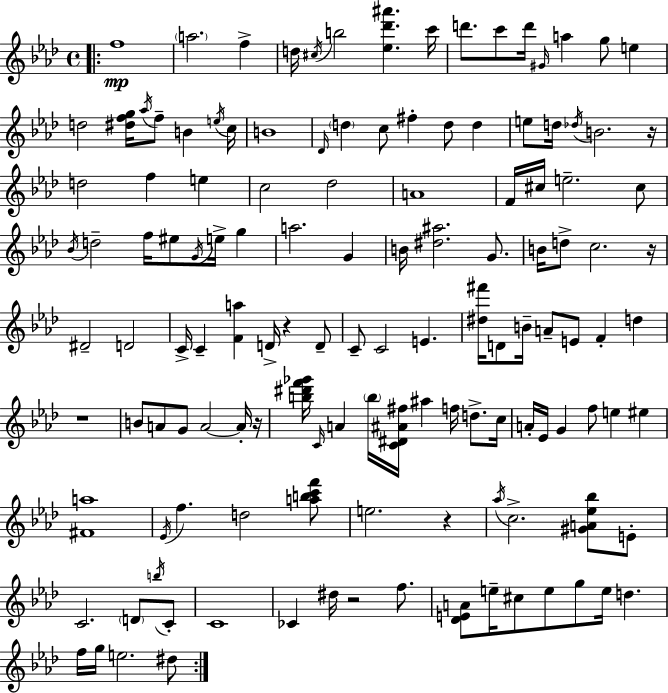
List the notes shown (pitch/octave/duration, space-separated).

F5/w A5/h. F5/q D5/s {C#5/s} B5/h [Eb5,Db6,A#6]/q. C6/s D6/e. C6/e D6/s {G#4/s} A5/q G5/e E5/q D5/h [D#5,F5,G5]/s {Ab5/s} F5/e B4/q {E5/s} C5/s B4/w {Db4/s} D5/q C5/e F#5/q D5/e D5/q E5/e D5/s {Db5/s} B4/h. R/s D5/h F5/q E5/q C5/h Db5/h A4/w F4/s C#5/s E5/h. C#5/e {Bb4/s} D5/h F5/s E#5/e {G4/s} E5/s G5/q A5/h. G4/q B4/s [D#5,A#5]/h. G4/e. B4/s D5/e C5/h. R/s D#4/h D4/h C4/s C4/q [F4,A5]/q D4/s R/q D4/e C4/e C4/h E4/q. [D#5,F#6]/s D4/e B4/s A4/e E4/e F4/q D5/q R/w B4/e A4/e G4/e A4/h A4/s R/s [B5,D#6,F6,Gb6]/s {C4/s} A4/q B5/s [C4,D#4,A#4,F#5]/s A#5/q F5/s D5/e. C5/s A4/s Eb4/s G4/q F5/e E5/q E#5/q [F#4,A5]/w {Eb4/s} F5/q. D5/h [A5,B5,C6,F6]/e E5/h. R/q {Ab5/s} C5/h. [G#4,A4,Eb5,Bb5]/e E4/e C4/h. D4/e {B5/s} C4/e C4/w Cb4/q D#5/s R/h F5/e. [Db4,E4,A4]/e E5/s C#5/e E5/e G5/e E5/s D5/q. F5/s G5/s E5/h. D#5/e